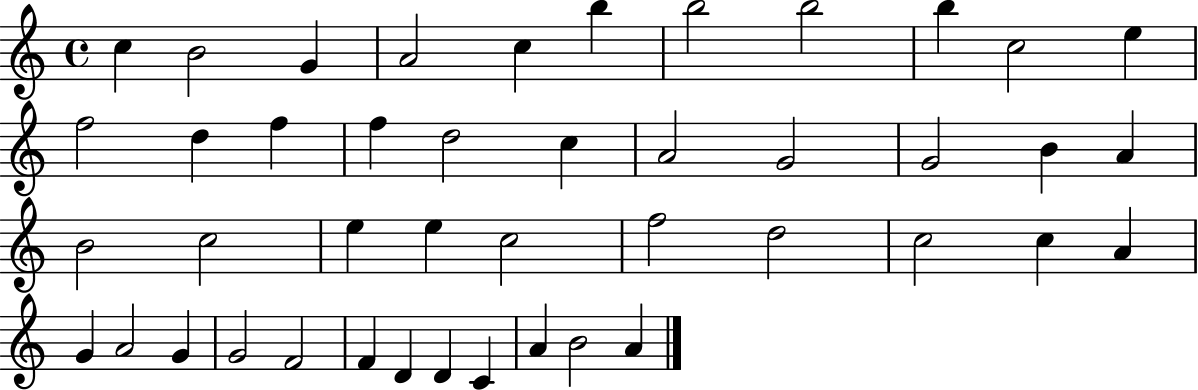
C5/q B4/h G4/q A4/h C5/q B5/q B5/h B5/h B5/q C5/h E5/q F5/h D5/q F5/q F5/q D5/h C5/q A4/h G4/h G4/h B4/q A4/q B4/h C5/h E5/q E5/q C5/h F5/h D5/h C5/h C5/q A4/q G4/q A4/h G4/q G4/h F4/h F4/q D4/q D4/q C4/q A4/q B4/h A4/q